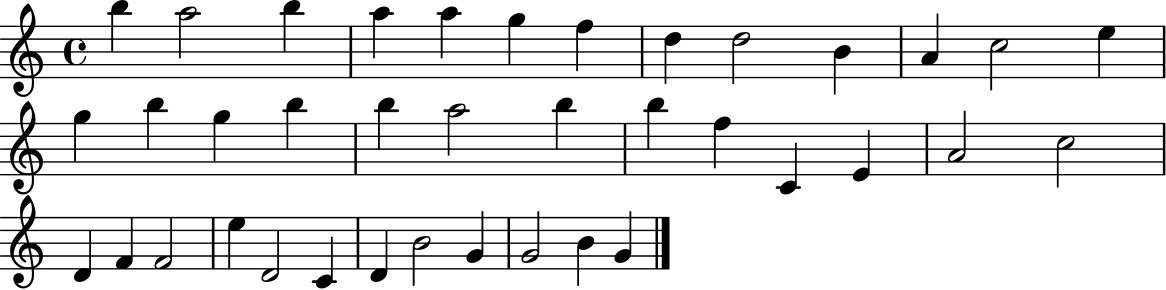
B5/q A5/h B5/q A5/q A5/q G5/q F5/q D5/q D5/h B4/q A4/q C5/h E5/q G5/q B5/q G5/q B5/q B5/q A5/h B5/q B5/q F5/q C4/q E4/q A4/h C5/h D4/q F4/q F4/h E5/q D4/h C4/q D4/q B4/h G4/q G4/h B4/q G4/q